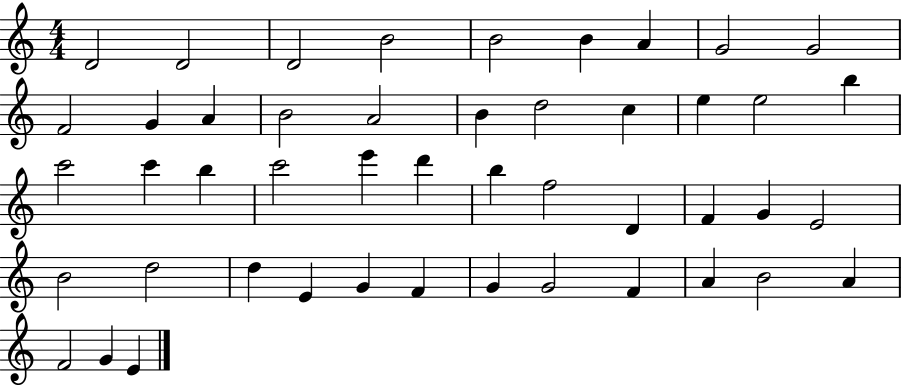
X:1
T:
M:4/4
L:1/8
K:C
D4 D4 | D4 B4 | B4 B2 A2 | G4 G4 |
F4 G2 A2 | B4 A4 | B2 d4 c2 | e2 e4 b2 |
c'4 c'2 b2 | c'4 e'2 d'2 | b2 f4 D2 | F2 G2 E4 |
B4 d4 | d2 E2 G2 F2 | G2 G4 F2 | A2 B4 A2 |
F4 G2 E2 |]